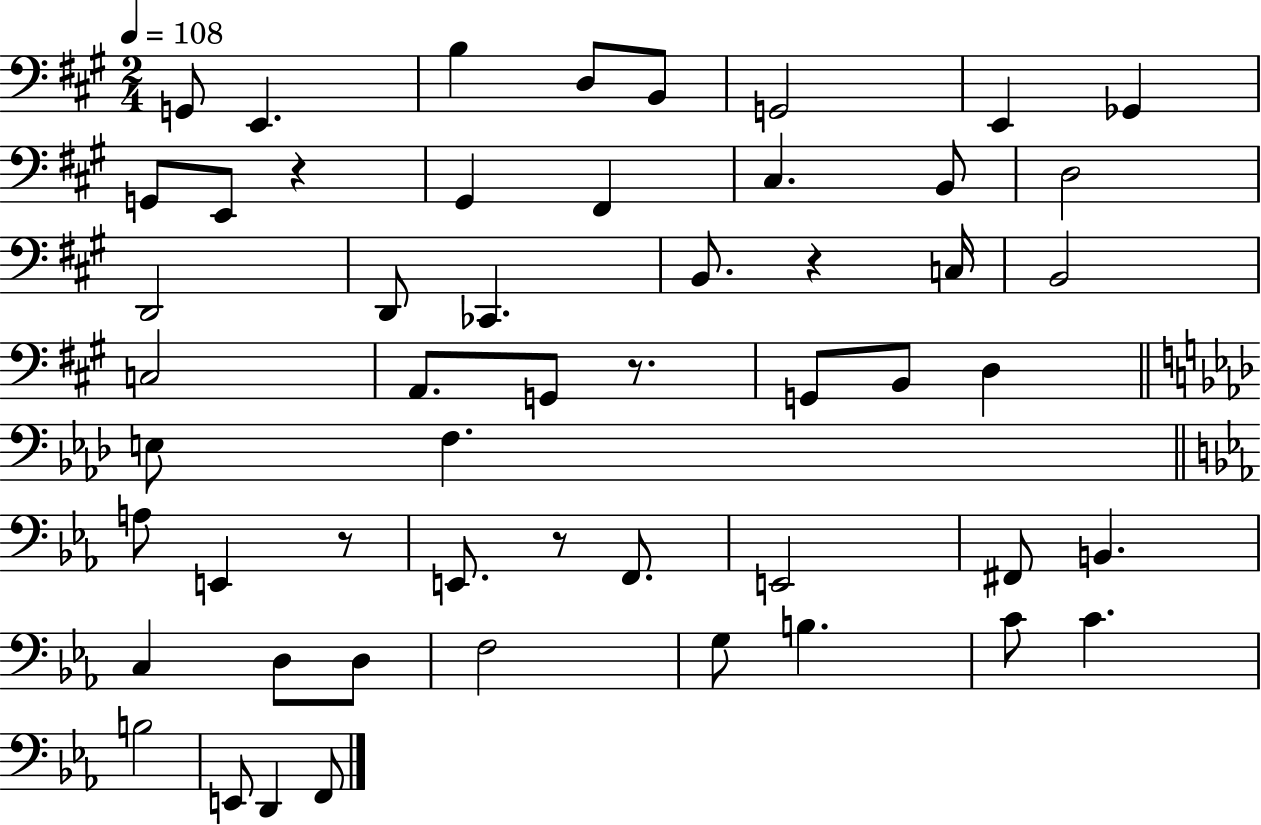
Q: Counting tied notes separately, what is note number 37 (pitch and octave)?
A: C3